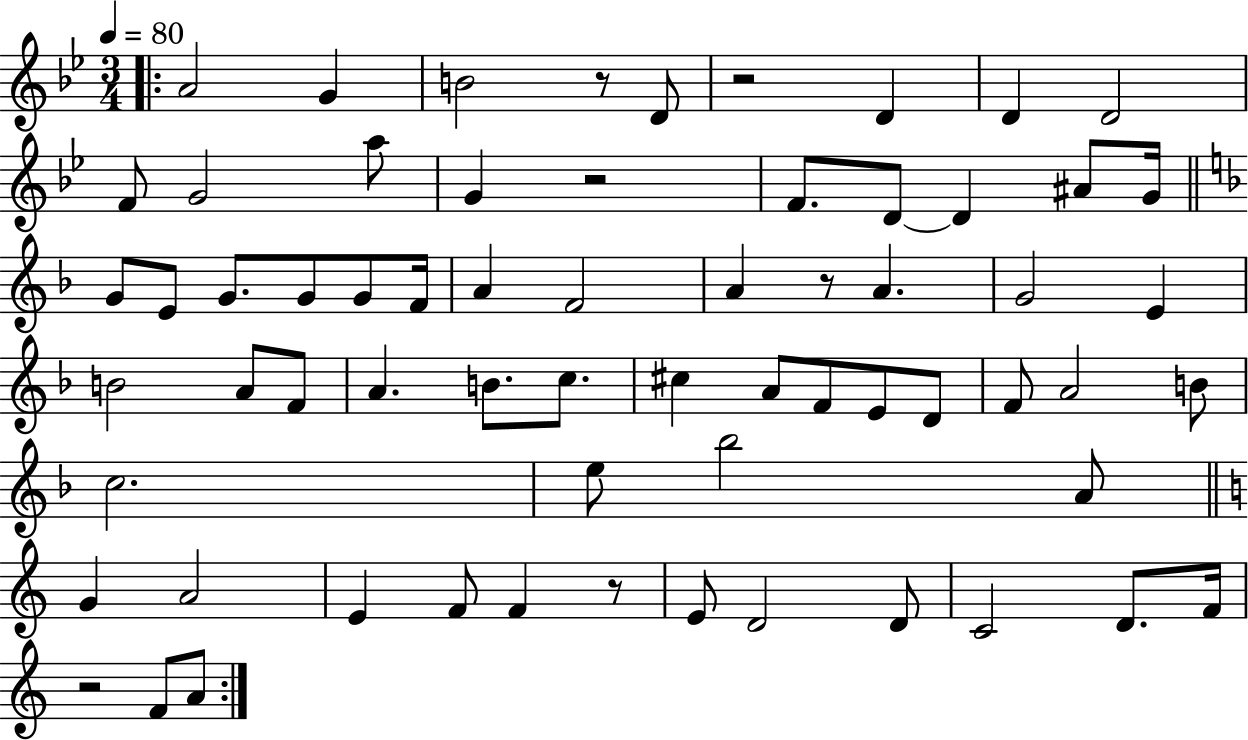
X:1
T:
M:3/4
L:1/8
Q:1/4=80
K:Bb
|: A4 G2 | =B4 z D | z4 D2 | D2 D4 |
F G4 a | G2 z4 | F3/2 D- D2 ^A G/2 ||
K:Dm
G E G3/2 G G F/2 | A2 F4 | A2 z A3 | G4 E2 |
=B4 A F | A3 =B3/2 c3/2 | ^c2 A F E D | F A4 =B |
c6 | e b4 A ||
K:C
G2 A4 | E2 F F2 z | E D4 D | C4 D3/2 F/2 |
z4 F A :|